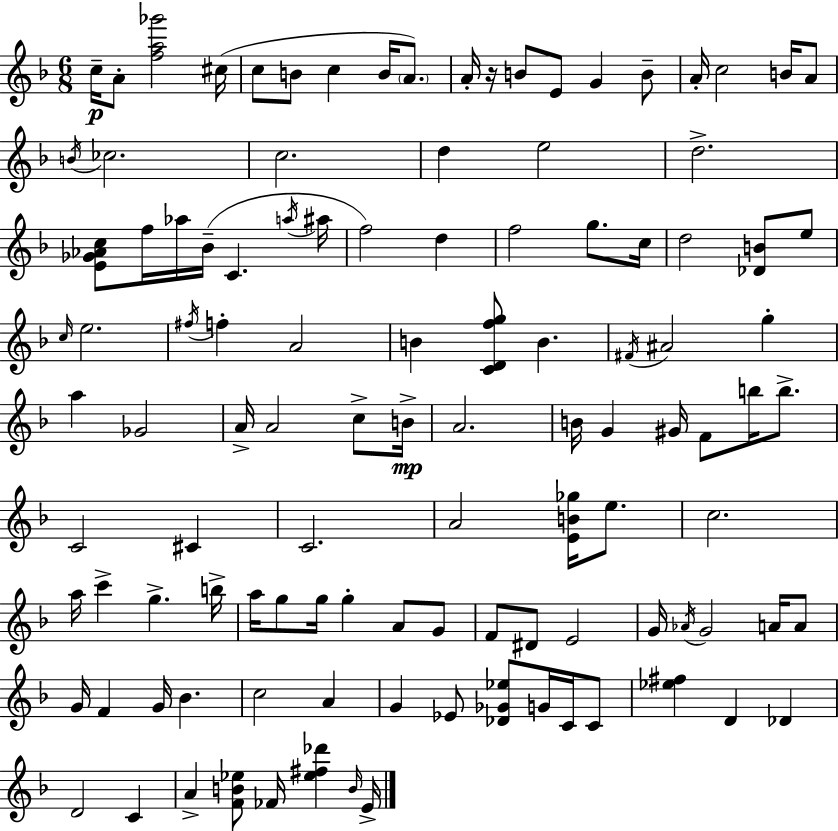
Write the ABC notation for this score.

X:1
T:
M:6/8
L:1/8
K:F
!p!!tenuto!c/2 .A [fa_g']4 (^c/2 | c =B c2 =B/2 A3/2) | .A/2 z/2 =B E G2 !tenuto!=B | .A/2 c4 =B/2 A |
{/=B/2} _c6 | c6 | d2 e4 | !accent!d6 |
[E_G_Ac] f/2 _a/2 (!tenuto!B/2 C3 {/=a/2} ^a/2 | f4) d2 | f4 g3/2 c/2 | d4 [_D=B] e |
{c/2} e6 | {/^f/2} .=f2 A4 | =B2 [CDfg] =B3 | {/^F/2} ^A4 .g2 |
a2 _G4 | !accent!A/2 A4 !accent!c !mp!!accent!=B/2 | A6 | =B/2 G2 ^G/2 F =b/2 !accent!=b3/2 |
C4 ^C2 | C6 | A4 [E=B_g]/2 e3/2 | c6 |
a/2 !accent!c'2 !accent!g3 !accent!=b/2 | a/2 g g/2 .g2 A G | F ^D E4 | G/2 {/_A/2} G4 =A/2 =A |
G/2 F2 G/2 B3 | c4 A2 | G2 _E [_D_G_e] =G/2 C/2 C | [_e^f]2 D2 _D2 |
D4 C2 | !accent!A2 [F=B_e] _F/2 [_e^f_d']2 {=B/2} !accent!=E/2 |]